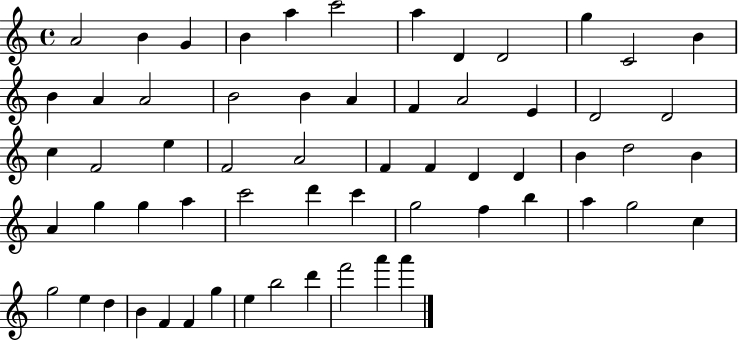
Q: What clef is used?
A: treble